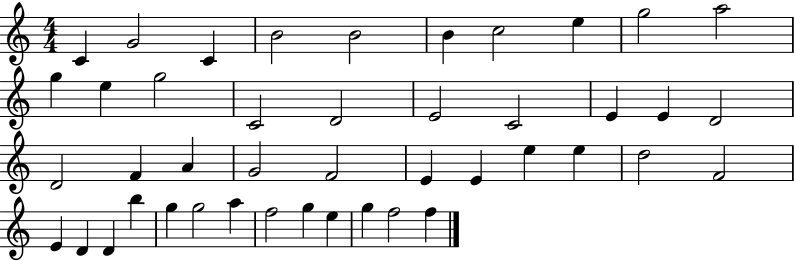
C4/q G4/h C4/q B4/h B4/h B4/q C5/h E5/q G5/h A5/h G5/q E5/q G5/h C4/h D4/h E4/h C4/h E4/q E4/q D4/h D4/h F4/q A4/q G4/h F4/h E4/q E4/q E5/q E5/q D5/h F4/h E4/q D4/q D4/q B5/q G5/q G5/h A5/q F5/h G5/q E5/q G5/q F5/h F5/q